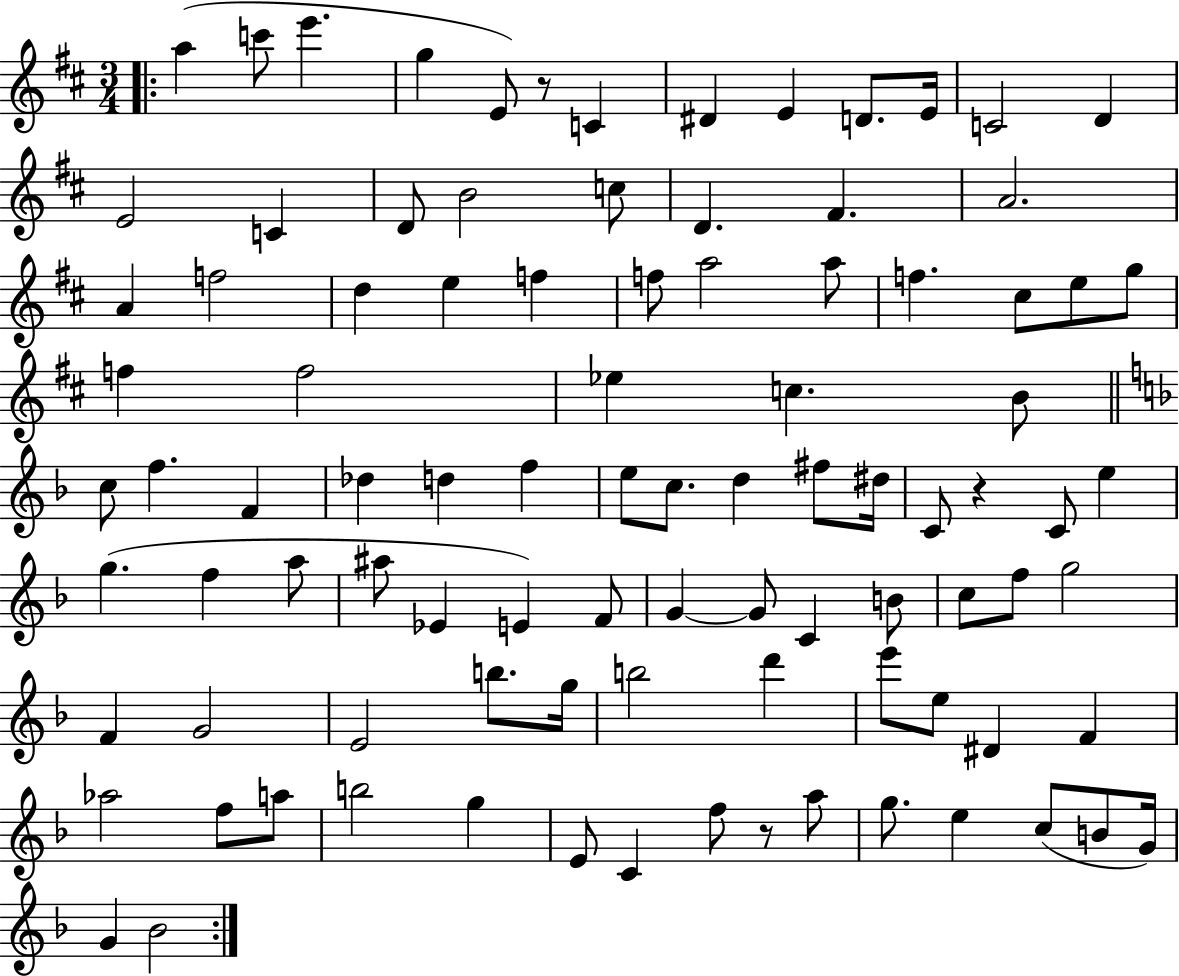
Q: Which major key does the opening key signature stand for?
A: D major